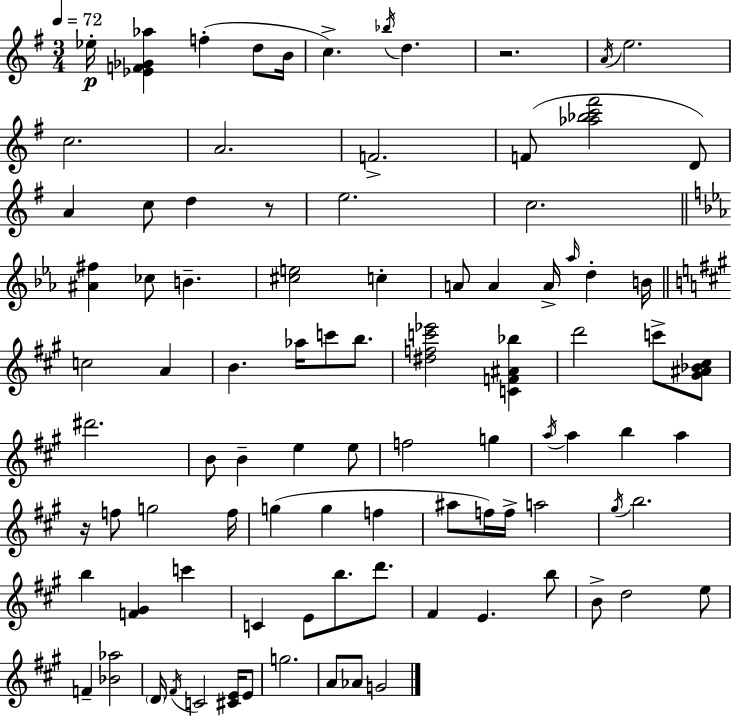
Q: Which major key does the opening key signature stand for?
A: G major